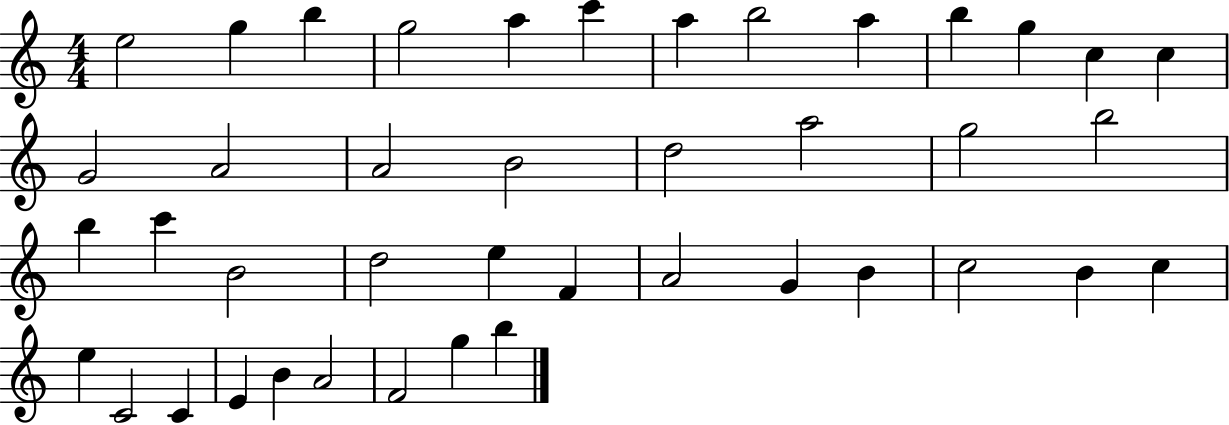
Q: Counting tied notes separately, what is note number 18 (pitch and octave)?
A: D5